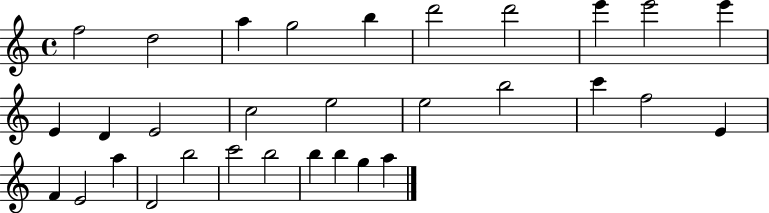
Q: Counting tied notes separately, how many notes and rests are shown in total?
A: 31